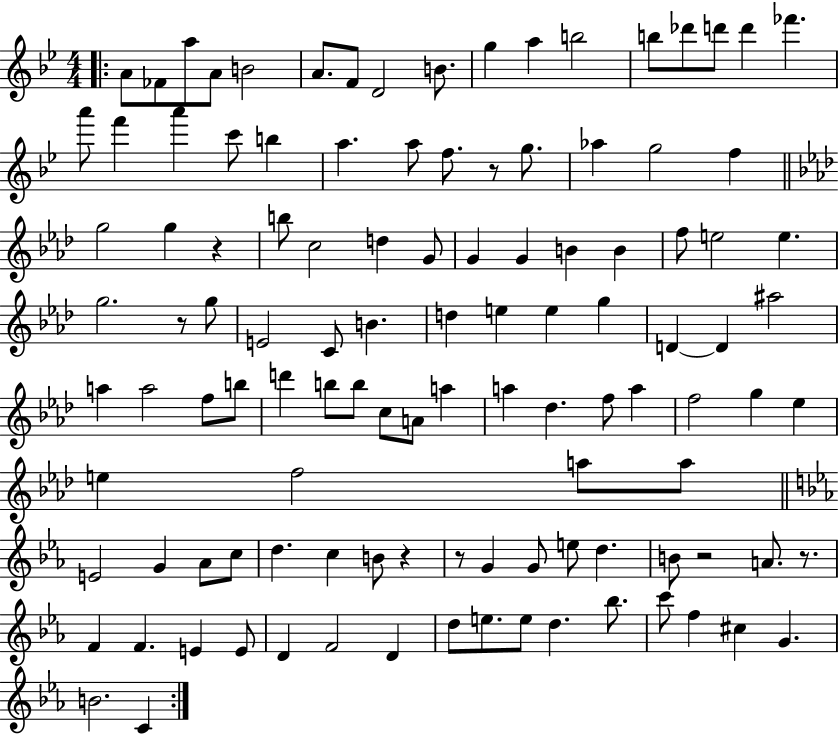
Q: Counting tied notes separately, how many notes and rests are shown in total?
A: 113